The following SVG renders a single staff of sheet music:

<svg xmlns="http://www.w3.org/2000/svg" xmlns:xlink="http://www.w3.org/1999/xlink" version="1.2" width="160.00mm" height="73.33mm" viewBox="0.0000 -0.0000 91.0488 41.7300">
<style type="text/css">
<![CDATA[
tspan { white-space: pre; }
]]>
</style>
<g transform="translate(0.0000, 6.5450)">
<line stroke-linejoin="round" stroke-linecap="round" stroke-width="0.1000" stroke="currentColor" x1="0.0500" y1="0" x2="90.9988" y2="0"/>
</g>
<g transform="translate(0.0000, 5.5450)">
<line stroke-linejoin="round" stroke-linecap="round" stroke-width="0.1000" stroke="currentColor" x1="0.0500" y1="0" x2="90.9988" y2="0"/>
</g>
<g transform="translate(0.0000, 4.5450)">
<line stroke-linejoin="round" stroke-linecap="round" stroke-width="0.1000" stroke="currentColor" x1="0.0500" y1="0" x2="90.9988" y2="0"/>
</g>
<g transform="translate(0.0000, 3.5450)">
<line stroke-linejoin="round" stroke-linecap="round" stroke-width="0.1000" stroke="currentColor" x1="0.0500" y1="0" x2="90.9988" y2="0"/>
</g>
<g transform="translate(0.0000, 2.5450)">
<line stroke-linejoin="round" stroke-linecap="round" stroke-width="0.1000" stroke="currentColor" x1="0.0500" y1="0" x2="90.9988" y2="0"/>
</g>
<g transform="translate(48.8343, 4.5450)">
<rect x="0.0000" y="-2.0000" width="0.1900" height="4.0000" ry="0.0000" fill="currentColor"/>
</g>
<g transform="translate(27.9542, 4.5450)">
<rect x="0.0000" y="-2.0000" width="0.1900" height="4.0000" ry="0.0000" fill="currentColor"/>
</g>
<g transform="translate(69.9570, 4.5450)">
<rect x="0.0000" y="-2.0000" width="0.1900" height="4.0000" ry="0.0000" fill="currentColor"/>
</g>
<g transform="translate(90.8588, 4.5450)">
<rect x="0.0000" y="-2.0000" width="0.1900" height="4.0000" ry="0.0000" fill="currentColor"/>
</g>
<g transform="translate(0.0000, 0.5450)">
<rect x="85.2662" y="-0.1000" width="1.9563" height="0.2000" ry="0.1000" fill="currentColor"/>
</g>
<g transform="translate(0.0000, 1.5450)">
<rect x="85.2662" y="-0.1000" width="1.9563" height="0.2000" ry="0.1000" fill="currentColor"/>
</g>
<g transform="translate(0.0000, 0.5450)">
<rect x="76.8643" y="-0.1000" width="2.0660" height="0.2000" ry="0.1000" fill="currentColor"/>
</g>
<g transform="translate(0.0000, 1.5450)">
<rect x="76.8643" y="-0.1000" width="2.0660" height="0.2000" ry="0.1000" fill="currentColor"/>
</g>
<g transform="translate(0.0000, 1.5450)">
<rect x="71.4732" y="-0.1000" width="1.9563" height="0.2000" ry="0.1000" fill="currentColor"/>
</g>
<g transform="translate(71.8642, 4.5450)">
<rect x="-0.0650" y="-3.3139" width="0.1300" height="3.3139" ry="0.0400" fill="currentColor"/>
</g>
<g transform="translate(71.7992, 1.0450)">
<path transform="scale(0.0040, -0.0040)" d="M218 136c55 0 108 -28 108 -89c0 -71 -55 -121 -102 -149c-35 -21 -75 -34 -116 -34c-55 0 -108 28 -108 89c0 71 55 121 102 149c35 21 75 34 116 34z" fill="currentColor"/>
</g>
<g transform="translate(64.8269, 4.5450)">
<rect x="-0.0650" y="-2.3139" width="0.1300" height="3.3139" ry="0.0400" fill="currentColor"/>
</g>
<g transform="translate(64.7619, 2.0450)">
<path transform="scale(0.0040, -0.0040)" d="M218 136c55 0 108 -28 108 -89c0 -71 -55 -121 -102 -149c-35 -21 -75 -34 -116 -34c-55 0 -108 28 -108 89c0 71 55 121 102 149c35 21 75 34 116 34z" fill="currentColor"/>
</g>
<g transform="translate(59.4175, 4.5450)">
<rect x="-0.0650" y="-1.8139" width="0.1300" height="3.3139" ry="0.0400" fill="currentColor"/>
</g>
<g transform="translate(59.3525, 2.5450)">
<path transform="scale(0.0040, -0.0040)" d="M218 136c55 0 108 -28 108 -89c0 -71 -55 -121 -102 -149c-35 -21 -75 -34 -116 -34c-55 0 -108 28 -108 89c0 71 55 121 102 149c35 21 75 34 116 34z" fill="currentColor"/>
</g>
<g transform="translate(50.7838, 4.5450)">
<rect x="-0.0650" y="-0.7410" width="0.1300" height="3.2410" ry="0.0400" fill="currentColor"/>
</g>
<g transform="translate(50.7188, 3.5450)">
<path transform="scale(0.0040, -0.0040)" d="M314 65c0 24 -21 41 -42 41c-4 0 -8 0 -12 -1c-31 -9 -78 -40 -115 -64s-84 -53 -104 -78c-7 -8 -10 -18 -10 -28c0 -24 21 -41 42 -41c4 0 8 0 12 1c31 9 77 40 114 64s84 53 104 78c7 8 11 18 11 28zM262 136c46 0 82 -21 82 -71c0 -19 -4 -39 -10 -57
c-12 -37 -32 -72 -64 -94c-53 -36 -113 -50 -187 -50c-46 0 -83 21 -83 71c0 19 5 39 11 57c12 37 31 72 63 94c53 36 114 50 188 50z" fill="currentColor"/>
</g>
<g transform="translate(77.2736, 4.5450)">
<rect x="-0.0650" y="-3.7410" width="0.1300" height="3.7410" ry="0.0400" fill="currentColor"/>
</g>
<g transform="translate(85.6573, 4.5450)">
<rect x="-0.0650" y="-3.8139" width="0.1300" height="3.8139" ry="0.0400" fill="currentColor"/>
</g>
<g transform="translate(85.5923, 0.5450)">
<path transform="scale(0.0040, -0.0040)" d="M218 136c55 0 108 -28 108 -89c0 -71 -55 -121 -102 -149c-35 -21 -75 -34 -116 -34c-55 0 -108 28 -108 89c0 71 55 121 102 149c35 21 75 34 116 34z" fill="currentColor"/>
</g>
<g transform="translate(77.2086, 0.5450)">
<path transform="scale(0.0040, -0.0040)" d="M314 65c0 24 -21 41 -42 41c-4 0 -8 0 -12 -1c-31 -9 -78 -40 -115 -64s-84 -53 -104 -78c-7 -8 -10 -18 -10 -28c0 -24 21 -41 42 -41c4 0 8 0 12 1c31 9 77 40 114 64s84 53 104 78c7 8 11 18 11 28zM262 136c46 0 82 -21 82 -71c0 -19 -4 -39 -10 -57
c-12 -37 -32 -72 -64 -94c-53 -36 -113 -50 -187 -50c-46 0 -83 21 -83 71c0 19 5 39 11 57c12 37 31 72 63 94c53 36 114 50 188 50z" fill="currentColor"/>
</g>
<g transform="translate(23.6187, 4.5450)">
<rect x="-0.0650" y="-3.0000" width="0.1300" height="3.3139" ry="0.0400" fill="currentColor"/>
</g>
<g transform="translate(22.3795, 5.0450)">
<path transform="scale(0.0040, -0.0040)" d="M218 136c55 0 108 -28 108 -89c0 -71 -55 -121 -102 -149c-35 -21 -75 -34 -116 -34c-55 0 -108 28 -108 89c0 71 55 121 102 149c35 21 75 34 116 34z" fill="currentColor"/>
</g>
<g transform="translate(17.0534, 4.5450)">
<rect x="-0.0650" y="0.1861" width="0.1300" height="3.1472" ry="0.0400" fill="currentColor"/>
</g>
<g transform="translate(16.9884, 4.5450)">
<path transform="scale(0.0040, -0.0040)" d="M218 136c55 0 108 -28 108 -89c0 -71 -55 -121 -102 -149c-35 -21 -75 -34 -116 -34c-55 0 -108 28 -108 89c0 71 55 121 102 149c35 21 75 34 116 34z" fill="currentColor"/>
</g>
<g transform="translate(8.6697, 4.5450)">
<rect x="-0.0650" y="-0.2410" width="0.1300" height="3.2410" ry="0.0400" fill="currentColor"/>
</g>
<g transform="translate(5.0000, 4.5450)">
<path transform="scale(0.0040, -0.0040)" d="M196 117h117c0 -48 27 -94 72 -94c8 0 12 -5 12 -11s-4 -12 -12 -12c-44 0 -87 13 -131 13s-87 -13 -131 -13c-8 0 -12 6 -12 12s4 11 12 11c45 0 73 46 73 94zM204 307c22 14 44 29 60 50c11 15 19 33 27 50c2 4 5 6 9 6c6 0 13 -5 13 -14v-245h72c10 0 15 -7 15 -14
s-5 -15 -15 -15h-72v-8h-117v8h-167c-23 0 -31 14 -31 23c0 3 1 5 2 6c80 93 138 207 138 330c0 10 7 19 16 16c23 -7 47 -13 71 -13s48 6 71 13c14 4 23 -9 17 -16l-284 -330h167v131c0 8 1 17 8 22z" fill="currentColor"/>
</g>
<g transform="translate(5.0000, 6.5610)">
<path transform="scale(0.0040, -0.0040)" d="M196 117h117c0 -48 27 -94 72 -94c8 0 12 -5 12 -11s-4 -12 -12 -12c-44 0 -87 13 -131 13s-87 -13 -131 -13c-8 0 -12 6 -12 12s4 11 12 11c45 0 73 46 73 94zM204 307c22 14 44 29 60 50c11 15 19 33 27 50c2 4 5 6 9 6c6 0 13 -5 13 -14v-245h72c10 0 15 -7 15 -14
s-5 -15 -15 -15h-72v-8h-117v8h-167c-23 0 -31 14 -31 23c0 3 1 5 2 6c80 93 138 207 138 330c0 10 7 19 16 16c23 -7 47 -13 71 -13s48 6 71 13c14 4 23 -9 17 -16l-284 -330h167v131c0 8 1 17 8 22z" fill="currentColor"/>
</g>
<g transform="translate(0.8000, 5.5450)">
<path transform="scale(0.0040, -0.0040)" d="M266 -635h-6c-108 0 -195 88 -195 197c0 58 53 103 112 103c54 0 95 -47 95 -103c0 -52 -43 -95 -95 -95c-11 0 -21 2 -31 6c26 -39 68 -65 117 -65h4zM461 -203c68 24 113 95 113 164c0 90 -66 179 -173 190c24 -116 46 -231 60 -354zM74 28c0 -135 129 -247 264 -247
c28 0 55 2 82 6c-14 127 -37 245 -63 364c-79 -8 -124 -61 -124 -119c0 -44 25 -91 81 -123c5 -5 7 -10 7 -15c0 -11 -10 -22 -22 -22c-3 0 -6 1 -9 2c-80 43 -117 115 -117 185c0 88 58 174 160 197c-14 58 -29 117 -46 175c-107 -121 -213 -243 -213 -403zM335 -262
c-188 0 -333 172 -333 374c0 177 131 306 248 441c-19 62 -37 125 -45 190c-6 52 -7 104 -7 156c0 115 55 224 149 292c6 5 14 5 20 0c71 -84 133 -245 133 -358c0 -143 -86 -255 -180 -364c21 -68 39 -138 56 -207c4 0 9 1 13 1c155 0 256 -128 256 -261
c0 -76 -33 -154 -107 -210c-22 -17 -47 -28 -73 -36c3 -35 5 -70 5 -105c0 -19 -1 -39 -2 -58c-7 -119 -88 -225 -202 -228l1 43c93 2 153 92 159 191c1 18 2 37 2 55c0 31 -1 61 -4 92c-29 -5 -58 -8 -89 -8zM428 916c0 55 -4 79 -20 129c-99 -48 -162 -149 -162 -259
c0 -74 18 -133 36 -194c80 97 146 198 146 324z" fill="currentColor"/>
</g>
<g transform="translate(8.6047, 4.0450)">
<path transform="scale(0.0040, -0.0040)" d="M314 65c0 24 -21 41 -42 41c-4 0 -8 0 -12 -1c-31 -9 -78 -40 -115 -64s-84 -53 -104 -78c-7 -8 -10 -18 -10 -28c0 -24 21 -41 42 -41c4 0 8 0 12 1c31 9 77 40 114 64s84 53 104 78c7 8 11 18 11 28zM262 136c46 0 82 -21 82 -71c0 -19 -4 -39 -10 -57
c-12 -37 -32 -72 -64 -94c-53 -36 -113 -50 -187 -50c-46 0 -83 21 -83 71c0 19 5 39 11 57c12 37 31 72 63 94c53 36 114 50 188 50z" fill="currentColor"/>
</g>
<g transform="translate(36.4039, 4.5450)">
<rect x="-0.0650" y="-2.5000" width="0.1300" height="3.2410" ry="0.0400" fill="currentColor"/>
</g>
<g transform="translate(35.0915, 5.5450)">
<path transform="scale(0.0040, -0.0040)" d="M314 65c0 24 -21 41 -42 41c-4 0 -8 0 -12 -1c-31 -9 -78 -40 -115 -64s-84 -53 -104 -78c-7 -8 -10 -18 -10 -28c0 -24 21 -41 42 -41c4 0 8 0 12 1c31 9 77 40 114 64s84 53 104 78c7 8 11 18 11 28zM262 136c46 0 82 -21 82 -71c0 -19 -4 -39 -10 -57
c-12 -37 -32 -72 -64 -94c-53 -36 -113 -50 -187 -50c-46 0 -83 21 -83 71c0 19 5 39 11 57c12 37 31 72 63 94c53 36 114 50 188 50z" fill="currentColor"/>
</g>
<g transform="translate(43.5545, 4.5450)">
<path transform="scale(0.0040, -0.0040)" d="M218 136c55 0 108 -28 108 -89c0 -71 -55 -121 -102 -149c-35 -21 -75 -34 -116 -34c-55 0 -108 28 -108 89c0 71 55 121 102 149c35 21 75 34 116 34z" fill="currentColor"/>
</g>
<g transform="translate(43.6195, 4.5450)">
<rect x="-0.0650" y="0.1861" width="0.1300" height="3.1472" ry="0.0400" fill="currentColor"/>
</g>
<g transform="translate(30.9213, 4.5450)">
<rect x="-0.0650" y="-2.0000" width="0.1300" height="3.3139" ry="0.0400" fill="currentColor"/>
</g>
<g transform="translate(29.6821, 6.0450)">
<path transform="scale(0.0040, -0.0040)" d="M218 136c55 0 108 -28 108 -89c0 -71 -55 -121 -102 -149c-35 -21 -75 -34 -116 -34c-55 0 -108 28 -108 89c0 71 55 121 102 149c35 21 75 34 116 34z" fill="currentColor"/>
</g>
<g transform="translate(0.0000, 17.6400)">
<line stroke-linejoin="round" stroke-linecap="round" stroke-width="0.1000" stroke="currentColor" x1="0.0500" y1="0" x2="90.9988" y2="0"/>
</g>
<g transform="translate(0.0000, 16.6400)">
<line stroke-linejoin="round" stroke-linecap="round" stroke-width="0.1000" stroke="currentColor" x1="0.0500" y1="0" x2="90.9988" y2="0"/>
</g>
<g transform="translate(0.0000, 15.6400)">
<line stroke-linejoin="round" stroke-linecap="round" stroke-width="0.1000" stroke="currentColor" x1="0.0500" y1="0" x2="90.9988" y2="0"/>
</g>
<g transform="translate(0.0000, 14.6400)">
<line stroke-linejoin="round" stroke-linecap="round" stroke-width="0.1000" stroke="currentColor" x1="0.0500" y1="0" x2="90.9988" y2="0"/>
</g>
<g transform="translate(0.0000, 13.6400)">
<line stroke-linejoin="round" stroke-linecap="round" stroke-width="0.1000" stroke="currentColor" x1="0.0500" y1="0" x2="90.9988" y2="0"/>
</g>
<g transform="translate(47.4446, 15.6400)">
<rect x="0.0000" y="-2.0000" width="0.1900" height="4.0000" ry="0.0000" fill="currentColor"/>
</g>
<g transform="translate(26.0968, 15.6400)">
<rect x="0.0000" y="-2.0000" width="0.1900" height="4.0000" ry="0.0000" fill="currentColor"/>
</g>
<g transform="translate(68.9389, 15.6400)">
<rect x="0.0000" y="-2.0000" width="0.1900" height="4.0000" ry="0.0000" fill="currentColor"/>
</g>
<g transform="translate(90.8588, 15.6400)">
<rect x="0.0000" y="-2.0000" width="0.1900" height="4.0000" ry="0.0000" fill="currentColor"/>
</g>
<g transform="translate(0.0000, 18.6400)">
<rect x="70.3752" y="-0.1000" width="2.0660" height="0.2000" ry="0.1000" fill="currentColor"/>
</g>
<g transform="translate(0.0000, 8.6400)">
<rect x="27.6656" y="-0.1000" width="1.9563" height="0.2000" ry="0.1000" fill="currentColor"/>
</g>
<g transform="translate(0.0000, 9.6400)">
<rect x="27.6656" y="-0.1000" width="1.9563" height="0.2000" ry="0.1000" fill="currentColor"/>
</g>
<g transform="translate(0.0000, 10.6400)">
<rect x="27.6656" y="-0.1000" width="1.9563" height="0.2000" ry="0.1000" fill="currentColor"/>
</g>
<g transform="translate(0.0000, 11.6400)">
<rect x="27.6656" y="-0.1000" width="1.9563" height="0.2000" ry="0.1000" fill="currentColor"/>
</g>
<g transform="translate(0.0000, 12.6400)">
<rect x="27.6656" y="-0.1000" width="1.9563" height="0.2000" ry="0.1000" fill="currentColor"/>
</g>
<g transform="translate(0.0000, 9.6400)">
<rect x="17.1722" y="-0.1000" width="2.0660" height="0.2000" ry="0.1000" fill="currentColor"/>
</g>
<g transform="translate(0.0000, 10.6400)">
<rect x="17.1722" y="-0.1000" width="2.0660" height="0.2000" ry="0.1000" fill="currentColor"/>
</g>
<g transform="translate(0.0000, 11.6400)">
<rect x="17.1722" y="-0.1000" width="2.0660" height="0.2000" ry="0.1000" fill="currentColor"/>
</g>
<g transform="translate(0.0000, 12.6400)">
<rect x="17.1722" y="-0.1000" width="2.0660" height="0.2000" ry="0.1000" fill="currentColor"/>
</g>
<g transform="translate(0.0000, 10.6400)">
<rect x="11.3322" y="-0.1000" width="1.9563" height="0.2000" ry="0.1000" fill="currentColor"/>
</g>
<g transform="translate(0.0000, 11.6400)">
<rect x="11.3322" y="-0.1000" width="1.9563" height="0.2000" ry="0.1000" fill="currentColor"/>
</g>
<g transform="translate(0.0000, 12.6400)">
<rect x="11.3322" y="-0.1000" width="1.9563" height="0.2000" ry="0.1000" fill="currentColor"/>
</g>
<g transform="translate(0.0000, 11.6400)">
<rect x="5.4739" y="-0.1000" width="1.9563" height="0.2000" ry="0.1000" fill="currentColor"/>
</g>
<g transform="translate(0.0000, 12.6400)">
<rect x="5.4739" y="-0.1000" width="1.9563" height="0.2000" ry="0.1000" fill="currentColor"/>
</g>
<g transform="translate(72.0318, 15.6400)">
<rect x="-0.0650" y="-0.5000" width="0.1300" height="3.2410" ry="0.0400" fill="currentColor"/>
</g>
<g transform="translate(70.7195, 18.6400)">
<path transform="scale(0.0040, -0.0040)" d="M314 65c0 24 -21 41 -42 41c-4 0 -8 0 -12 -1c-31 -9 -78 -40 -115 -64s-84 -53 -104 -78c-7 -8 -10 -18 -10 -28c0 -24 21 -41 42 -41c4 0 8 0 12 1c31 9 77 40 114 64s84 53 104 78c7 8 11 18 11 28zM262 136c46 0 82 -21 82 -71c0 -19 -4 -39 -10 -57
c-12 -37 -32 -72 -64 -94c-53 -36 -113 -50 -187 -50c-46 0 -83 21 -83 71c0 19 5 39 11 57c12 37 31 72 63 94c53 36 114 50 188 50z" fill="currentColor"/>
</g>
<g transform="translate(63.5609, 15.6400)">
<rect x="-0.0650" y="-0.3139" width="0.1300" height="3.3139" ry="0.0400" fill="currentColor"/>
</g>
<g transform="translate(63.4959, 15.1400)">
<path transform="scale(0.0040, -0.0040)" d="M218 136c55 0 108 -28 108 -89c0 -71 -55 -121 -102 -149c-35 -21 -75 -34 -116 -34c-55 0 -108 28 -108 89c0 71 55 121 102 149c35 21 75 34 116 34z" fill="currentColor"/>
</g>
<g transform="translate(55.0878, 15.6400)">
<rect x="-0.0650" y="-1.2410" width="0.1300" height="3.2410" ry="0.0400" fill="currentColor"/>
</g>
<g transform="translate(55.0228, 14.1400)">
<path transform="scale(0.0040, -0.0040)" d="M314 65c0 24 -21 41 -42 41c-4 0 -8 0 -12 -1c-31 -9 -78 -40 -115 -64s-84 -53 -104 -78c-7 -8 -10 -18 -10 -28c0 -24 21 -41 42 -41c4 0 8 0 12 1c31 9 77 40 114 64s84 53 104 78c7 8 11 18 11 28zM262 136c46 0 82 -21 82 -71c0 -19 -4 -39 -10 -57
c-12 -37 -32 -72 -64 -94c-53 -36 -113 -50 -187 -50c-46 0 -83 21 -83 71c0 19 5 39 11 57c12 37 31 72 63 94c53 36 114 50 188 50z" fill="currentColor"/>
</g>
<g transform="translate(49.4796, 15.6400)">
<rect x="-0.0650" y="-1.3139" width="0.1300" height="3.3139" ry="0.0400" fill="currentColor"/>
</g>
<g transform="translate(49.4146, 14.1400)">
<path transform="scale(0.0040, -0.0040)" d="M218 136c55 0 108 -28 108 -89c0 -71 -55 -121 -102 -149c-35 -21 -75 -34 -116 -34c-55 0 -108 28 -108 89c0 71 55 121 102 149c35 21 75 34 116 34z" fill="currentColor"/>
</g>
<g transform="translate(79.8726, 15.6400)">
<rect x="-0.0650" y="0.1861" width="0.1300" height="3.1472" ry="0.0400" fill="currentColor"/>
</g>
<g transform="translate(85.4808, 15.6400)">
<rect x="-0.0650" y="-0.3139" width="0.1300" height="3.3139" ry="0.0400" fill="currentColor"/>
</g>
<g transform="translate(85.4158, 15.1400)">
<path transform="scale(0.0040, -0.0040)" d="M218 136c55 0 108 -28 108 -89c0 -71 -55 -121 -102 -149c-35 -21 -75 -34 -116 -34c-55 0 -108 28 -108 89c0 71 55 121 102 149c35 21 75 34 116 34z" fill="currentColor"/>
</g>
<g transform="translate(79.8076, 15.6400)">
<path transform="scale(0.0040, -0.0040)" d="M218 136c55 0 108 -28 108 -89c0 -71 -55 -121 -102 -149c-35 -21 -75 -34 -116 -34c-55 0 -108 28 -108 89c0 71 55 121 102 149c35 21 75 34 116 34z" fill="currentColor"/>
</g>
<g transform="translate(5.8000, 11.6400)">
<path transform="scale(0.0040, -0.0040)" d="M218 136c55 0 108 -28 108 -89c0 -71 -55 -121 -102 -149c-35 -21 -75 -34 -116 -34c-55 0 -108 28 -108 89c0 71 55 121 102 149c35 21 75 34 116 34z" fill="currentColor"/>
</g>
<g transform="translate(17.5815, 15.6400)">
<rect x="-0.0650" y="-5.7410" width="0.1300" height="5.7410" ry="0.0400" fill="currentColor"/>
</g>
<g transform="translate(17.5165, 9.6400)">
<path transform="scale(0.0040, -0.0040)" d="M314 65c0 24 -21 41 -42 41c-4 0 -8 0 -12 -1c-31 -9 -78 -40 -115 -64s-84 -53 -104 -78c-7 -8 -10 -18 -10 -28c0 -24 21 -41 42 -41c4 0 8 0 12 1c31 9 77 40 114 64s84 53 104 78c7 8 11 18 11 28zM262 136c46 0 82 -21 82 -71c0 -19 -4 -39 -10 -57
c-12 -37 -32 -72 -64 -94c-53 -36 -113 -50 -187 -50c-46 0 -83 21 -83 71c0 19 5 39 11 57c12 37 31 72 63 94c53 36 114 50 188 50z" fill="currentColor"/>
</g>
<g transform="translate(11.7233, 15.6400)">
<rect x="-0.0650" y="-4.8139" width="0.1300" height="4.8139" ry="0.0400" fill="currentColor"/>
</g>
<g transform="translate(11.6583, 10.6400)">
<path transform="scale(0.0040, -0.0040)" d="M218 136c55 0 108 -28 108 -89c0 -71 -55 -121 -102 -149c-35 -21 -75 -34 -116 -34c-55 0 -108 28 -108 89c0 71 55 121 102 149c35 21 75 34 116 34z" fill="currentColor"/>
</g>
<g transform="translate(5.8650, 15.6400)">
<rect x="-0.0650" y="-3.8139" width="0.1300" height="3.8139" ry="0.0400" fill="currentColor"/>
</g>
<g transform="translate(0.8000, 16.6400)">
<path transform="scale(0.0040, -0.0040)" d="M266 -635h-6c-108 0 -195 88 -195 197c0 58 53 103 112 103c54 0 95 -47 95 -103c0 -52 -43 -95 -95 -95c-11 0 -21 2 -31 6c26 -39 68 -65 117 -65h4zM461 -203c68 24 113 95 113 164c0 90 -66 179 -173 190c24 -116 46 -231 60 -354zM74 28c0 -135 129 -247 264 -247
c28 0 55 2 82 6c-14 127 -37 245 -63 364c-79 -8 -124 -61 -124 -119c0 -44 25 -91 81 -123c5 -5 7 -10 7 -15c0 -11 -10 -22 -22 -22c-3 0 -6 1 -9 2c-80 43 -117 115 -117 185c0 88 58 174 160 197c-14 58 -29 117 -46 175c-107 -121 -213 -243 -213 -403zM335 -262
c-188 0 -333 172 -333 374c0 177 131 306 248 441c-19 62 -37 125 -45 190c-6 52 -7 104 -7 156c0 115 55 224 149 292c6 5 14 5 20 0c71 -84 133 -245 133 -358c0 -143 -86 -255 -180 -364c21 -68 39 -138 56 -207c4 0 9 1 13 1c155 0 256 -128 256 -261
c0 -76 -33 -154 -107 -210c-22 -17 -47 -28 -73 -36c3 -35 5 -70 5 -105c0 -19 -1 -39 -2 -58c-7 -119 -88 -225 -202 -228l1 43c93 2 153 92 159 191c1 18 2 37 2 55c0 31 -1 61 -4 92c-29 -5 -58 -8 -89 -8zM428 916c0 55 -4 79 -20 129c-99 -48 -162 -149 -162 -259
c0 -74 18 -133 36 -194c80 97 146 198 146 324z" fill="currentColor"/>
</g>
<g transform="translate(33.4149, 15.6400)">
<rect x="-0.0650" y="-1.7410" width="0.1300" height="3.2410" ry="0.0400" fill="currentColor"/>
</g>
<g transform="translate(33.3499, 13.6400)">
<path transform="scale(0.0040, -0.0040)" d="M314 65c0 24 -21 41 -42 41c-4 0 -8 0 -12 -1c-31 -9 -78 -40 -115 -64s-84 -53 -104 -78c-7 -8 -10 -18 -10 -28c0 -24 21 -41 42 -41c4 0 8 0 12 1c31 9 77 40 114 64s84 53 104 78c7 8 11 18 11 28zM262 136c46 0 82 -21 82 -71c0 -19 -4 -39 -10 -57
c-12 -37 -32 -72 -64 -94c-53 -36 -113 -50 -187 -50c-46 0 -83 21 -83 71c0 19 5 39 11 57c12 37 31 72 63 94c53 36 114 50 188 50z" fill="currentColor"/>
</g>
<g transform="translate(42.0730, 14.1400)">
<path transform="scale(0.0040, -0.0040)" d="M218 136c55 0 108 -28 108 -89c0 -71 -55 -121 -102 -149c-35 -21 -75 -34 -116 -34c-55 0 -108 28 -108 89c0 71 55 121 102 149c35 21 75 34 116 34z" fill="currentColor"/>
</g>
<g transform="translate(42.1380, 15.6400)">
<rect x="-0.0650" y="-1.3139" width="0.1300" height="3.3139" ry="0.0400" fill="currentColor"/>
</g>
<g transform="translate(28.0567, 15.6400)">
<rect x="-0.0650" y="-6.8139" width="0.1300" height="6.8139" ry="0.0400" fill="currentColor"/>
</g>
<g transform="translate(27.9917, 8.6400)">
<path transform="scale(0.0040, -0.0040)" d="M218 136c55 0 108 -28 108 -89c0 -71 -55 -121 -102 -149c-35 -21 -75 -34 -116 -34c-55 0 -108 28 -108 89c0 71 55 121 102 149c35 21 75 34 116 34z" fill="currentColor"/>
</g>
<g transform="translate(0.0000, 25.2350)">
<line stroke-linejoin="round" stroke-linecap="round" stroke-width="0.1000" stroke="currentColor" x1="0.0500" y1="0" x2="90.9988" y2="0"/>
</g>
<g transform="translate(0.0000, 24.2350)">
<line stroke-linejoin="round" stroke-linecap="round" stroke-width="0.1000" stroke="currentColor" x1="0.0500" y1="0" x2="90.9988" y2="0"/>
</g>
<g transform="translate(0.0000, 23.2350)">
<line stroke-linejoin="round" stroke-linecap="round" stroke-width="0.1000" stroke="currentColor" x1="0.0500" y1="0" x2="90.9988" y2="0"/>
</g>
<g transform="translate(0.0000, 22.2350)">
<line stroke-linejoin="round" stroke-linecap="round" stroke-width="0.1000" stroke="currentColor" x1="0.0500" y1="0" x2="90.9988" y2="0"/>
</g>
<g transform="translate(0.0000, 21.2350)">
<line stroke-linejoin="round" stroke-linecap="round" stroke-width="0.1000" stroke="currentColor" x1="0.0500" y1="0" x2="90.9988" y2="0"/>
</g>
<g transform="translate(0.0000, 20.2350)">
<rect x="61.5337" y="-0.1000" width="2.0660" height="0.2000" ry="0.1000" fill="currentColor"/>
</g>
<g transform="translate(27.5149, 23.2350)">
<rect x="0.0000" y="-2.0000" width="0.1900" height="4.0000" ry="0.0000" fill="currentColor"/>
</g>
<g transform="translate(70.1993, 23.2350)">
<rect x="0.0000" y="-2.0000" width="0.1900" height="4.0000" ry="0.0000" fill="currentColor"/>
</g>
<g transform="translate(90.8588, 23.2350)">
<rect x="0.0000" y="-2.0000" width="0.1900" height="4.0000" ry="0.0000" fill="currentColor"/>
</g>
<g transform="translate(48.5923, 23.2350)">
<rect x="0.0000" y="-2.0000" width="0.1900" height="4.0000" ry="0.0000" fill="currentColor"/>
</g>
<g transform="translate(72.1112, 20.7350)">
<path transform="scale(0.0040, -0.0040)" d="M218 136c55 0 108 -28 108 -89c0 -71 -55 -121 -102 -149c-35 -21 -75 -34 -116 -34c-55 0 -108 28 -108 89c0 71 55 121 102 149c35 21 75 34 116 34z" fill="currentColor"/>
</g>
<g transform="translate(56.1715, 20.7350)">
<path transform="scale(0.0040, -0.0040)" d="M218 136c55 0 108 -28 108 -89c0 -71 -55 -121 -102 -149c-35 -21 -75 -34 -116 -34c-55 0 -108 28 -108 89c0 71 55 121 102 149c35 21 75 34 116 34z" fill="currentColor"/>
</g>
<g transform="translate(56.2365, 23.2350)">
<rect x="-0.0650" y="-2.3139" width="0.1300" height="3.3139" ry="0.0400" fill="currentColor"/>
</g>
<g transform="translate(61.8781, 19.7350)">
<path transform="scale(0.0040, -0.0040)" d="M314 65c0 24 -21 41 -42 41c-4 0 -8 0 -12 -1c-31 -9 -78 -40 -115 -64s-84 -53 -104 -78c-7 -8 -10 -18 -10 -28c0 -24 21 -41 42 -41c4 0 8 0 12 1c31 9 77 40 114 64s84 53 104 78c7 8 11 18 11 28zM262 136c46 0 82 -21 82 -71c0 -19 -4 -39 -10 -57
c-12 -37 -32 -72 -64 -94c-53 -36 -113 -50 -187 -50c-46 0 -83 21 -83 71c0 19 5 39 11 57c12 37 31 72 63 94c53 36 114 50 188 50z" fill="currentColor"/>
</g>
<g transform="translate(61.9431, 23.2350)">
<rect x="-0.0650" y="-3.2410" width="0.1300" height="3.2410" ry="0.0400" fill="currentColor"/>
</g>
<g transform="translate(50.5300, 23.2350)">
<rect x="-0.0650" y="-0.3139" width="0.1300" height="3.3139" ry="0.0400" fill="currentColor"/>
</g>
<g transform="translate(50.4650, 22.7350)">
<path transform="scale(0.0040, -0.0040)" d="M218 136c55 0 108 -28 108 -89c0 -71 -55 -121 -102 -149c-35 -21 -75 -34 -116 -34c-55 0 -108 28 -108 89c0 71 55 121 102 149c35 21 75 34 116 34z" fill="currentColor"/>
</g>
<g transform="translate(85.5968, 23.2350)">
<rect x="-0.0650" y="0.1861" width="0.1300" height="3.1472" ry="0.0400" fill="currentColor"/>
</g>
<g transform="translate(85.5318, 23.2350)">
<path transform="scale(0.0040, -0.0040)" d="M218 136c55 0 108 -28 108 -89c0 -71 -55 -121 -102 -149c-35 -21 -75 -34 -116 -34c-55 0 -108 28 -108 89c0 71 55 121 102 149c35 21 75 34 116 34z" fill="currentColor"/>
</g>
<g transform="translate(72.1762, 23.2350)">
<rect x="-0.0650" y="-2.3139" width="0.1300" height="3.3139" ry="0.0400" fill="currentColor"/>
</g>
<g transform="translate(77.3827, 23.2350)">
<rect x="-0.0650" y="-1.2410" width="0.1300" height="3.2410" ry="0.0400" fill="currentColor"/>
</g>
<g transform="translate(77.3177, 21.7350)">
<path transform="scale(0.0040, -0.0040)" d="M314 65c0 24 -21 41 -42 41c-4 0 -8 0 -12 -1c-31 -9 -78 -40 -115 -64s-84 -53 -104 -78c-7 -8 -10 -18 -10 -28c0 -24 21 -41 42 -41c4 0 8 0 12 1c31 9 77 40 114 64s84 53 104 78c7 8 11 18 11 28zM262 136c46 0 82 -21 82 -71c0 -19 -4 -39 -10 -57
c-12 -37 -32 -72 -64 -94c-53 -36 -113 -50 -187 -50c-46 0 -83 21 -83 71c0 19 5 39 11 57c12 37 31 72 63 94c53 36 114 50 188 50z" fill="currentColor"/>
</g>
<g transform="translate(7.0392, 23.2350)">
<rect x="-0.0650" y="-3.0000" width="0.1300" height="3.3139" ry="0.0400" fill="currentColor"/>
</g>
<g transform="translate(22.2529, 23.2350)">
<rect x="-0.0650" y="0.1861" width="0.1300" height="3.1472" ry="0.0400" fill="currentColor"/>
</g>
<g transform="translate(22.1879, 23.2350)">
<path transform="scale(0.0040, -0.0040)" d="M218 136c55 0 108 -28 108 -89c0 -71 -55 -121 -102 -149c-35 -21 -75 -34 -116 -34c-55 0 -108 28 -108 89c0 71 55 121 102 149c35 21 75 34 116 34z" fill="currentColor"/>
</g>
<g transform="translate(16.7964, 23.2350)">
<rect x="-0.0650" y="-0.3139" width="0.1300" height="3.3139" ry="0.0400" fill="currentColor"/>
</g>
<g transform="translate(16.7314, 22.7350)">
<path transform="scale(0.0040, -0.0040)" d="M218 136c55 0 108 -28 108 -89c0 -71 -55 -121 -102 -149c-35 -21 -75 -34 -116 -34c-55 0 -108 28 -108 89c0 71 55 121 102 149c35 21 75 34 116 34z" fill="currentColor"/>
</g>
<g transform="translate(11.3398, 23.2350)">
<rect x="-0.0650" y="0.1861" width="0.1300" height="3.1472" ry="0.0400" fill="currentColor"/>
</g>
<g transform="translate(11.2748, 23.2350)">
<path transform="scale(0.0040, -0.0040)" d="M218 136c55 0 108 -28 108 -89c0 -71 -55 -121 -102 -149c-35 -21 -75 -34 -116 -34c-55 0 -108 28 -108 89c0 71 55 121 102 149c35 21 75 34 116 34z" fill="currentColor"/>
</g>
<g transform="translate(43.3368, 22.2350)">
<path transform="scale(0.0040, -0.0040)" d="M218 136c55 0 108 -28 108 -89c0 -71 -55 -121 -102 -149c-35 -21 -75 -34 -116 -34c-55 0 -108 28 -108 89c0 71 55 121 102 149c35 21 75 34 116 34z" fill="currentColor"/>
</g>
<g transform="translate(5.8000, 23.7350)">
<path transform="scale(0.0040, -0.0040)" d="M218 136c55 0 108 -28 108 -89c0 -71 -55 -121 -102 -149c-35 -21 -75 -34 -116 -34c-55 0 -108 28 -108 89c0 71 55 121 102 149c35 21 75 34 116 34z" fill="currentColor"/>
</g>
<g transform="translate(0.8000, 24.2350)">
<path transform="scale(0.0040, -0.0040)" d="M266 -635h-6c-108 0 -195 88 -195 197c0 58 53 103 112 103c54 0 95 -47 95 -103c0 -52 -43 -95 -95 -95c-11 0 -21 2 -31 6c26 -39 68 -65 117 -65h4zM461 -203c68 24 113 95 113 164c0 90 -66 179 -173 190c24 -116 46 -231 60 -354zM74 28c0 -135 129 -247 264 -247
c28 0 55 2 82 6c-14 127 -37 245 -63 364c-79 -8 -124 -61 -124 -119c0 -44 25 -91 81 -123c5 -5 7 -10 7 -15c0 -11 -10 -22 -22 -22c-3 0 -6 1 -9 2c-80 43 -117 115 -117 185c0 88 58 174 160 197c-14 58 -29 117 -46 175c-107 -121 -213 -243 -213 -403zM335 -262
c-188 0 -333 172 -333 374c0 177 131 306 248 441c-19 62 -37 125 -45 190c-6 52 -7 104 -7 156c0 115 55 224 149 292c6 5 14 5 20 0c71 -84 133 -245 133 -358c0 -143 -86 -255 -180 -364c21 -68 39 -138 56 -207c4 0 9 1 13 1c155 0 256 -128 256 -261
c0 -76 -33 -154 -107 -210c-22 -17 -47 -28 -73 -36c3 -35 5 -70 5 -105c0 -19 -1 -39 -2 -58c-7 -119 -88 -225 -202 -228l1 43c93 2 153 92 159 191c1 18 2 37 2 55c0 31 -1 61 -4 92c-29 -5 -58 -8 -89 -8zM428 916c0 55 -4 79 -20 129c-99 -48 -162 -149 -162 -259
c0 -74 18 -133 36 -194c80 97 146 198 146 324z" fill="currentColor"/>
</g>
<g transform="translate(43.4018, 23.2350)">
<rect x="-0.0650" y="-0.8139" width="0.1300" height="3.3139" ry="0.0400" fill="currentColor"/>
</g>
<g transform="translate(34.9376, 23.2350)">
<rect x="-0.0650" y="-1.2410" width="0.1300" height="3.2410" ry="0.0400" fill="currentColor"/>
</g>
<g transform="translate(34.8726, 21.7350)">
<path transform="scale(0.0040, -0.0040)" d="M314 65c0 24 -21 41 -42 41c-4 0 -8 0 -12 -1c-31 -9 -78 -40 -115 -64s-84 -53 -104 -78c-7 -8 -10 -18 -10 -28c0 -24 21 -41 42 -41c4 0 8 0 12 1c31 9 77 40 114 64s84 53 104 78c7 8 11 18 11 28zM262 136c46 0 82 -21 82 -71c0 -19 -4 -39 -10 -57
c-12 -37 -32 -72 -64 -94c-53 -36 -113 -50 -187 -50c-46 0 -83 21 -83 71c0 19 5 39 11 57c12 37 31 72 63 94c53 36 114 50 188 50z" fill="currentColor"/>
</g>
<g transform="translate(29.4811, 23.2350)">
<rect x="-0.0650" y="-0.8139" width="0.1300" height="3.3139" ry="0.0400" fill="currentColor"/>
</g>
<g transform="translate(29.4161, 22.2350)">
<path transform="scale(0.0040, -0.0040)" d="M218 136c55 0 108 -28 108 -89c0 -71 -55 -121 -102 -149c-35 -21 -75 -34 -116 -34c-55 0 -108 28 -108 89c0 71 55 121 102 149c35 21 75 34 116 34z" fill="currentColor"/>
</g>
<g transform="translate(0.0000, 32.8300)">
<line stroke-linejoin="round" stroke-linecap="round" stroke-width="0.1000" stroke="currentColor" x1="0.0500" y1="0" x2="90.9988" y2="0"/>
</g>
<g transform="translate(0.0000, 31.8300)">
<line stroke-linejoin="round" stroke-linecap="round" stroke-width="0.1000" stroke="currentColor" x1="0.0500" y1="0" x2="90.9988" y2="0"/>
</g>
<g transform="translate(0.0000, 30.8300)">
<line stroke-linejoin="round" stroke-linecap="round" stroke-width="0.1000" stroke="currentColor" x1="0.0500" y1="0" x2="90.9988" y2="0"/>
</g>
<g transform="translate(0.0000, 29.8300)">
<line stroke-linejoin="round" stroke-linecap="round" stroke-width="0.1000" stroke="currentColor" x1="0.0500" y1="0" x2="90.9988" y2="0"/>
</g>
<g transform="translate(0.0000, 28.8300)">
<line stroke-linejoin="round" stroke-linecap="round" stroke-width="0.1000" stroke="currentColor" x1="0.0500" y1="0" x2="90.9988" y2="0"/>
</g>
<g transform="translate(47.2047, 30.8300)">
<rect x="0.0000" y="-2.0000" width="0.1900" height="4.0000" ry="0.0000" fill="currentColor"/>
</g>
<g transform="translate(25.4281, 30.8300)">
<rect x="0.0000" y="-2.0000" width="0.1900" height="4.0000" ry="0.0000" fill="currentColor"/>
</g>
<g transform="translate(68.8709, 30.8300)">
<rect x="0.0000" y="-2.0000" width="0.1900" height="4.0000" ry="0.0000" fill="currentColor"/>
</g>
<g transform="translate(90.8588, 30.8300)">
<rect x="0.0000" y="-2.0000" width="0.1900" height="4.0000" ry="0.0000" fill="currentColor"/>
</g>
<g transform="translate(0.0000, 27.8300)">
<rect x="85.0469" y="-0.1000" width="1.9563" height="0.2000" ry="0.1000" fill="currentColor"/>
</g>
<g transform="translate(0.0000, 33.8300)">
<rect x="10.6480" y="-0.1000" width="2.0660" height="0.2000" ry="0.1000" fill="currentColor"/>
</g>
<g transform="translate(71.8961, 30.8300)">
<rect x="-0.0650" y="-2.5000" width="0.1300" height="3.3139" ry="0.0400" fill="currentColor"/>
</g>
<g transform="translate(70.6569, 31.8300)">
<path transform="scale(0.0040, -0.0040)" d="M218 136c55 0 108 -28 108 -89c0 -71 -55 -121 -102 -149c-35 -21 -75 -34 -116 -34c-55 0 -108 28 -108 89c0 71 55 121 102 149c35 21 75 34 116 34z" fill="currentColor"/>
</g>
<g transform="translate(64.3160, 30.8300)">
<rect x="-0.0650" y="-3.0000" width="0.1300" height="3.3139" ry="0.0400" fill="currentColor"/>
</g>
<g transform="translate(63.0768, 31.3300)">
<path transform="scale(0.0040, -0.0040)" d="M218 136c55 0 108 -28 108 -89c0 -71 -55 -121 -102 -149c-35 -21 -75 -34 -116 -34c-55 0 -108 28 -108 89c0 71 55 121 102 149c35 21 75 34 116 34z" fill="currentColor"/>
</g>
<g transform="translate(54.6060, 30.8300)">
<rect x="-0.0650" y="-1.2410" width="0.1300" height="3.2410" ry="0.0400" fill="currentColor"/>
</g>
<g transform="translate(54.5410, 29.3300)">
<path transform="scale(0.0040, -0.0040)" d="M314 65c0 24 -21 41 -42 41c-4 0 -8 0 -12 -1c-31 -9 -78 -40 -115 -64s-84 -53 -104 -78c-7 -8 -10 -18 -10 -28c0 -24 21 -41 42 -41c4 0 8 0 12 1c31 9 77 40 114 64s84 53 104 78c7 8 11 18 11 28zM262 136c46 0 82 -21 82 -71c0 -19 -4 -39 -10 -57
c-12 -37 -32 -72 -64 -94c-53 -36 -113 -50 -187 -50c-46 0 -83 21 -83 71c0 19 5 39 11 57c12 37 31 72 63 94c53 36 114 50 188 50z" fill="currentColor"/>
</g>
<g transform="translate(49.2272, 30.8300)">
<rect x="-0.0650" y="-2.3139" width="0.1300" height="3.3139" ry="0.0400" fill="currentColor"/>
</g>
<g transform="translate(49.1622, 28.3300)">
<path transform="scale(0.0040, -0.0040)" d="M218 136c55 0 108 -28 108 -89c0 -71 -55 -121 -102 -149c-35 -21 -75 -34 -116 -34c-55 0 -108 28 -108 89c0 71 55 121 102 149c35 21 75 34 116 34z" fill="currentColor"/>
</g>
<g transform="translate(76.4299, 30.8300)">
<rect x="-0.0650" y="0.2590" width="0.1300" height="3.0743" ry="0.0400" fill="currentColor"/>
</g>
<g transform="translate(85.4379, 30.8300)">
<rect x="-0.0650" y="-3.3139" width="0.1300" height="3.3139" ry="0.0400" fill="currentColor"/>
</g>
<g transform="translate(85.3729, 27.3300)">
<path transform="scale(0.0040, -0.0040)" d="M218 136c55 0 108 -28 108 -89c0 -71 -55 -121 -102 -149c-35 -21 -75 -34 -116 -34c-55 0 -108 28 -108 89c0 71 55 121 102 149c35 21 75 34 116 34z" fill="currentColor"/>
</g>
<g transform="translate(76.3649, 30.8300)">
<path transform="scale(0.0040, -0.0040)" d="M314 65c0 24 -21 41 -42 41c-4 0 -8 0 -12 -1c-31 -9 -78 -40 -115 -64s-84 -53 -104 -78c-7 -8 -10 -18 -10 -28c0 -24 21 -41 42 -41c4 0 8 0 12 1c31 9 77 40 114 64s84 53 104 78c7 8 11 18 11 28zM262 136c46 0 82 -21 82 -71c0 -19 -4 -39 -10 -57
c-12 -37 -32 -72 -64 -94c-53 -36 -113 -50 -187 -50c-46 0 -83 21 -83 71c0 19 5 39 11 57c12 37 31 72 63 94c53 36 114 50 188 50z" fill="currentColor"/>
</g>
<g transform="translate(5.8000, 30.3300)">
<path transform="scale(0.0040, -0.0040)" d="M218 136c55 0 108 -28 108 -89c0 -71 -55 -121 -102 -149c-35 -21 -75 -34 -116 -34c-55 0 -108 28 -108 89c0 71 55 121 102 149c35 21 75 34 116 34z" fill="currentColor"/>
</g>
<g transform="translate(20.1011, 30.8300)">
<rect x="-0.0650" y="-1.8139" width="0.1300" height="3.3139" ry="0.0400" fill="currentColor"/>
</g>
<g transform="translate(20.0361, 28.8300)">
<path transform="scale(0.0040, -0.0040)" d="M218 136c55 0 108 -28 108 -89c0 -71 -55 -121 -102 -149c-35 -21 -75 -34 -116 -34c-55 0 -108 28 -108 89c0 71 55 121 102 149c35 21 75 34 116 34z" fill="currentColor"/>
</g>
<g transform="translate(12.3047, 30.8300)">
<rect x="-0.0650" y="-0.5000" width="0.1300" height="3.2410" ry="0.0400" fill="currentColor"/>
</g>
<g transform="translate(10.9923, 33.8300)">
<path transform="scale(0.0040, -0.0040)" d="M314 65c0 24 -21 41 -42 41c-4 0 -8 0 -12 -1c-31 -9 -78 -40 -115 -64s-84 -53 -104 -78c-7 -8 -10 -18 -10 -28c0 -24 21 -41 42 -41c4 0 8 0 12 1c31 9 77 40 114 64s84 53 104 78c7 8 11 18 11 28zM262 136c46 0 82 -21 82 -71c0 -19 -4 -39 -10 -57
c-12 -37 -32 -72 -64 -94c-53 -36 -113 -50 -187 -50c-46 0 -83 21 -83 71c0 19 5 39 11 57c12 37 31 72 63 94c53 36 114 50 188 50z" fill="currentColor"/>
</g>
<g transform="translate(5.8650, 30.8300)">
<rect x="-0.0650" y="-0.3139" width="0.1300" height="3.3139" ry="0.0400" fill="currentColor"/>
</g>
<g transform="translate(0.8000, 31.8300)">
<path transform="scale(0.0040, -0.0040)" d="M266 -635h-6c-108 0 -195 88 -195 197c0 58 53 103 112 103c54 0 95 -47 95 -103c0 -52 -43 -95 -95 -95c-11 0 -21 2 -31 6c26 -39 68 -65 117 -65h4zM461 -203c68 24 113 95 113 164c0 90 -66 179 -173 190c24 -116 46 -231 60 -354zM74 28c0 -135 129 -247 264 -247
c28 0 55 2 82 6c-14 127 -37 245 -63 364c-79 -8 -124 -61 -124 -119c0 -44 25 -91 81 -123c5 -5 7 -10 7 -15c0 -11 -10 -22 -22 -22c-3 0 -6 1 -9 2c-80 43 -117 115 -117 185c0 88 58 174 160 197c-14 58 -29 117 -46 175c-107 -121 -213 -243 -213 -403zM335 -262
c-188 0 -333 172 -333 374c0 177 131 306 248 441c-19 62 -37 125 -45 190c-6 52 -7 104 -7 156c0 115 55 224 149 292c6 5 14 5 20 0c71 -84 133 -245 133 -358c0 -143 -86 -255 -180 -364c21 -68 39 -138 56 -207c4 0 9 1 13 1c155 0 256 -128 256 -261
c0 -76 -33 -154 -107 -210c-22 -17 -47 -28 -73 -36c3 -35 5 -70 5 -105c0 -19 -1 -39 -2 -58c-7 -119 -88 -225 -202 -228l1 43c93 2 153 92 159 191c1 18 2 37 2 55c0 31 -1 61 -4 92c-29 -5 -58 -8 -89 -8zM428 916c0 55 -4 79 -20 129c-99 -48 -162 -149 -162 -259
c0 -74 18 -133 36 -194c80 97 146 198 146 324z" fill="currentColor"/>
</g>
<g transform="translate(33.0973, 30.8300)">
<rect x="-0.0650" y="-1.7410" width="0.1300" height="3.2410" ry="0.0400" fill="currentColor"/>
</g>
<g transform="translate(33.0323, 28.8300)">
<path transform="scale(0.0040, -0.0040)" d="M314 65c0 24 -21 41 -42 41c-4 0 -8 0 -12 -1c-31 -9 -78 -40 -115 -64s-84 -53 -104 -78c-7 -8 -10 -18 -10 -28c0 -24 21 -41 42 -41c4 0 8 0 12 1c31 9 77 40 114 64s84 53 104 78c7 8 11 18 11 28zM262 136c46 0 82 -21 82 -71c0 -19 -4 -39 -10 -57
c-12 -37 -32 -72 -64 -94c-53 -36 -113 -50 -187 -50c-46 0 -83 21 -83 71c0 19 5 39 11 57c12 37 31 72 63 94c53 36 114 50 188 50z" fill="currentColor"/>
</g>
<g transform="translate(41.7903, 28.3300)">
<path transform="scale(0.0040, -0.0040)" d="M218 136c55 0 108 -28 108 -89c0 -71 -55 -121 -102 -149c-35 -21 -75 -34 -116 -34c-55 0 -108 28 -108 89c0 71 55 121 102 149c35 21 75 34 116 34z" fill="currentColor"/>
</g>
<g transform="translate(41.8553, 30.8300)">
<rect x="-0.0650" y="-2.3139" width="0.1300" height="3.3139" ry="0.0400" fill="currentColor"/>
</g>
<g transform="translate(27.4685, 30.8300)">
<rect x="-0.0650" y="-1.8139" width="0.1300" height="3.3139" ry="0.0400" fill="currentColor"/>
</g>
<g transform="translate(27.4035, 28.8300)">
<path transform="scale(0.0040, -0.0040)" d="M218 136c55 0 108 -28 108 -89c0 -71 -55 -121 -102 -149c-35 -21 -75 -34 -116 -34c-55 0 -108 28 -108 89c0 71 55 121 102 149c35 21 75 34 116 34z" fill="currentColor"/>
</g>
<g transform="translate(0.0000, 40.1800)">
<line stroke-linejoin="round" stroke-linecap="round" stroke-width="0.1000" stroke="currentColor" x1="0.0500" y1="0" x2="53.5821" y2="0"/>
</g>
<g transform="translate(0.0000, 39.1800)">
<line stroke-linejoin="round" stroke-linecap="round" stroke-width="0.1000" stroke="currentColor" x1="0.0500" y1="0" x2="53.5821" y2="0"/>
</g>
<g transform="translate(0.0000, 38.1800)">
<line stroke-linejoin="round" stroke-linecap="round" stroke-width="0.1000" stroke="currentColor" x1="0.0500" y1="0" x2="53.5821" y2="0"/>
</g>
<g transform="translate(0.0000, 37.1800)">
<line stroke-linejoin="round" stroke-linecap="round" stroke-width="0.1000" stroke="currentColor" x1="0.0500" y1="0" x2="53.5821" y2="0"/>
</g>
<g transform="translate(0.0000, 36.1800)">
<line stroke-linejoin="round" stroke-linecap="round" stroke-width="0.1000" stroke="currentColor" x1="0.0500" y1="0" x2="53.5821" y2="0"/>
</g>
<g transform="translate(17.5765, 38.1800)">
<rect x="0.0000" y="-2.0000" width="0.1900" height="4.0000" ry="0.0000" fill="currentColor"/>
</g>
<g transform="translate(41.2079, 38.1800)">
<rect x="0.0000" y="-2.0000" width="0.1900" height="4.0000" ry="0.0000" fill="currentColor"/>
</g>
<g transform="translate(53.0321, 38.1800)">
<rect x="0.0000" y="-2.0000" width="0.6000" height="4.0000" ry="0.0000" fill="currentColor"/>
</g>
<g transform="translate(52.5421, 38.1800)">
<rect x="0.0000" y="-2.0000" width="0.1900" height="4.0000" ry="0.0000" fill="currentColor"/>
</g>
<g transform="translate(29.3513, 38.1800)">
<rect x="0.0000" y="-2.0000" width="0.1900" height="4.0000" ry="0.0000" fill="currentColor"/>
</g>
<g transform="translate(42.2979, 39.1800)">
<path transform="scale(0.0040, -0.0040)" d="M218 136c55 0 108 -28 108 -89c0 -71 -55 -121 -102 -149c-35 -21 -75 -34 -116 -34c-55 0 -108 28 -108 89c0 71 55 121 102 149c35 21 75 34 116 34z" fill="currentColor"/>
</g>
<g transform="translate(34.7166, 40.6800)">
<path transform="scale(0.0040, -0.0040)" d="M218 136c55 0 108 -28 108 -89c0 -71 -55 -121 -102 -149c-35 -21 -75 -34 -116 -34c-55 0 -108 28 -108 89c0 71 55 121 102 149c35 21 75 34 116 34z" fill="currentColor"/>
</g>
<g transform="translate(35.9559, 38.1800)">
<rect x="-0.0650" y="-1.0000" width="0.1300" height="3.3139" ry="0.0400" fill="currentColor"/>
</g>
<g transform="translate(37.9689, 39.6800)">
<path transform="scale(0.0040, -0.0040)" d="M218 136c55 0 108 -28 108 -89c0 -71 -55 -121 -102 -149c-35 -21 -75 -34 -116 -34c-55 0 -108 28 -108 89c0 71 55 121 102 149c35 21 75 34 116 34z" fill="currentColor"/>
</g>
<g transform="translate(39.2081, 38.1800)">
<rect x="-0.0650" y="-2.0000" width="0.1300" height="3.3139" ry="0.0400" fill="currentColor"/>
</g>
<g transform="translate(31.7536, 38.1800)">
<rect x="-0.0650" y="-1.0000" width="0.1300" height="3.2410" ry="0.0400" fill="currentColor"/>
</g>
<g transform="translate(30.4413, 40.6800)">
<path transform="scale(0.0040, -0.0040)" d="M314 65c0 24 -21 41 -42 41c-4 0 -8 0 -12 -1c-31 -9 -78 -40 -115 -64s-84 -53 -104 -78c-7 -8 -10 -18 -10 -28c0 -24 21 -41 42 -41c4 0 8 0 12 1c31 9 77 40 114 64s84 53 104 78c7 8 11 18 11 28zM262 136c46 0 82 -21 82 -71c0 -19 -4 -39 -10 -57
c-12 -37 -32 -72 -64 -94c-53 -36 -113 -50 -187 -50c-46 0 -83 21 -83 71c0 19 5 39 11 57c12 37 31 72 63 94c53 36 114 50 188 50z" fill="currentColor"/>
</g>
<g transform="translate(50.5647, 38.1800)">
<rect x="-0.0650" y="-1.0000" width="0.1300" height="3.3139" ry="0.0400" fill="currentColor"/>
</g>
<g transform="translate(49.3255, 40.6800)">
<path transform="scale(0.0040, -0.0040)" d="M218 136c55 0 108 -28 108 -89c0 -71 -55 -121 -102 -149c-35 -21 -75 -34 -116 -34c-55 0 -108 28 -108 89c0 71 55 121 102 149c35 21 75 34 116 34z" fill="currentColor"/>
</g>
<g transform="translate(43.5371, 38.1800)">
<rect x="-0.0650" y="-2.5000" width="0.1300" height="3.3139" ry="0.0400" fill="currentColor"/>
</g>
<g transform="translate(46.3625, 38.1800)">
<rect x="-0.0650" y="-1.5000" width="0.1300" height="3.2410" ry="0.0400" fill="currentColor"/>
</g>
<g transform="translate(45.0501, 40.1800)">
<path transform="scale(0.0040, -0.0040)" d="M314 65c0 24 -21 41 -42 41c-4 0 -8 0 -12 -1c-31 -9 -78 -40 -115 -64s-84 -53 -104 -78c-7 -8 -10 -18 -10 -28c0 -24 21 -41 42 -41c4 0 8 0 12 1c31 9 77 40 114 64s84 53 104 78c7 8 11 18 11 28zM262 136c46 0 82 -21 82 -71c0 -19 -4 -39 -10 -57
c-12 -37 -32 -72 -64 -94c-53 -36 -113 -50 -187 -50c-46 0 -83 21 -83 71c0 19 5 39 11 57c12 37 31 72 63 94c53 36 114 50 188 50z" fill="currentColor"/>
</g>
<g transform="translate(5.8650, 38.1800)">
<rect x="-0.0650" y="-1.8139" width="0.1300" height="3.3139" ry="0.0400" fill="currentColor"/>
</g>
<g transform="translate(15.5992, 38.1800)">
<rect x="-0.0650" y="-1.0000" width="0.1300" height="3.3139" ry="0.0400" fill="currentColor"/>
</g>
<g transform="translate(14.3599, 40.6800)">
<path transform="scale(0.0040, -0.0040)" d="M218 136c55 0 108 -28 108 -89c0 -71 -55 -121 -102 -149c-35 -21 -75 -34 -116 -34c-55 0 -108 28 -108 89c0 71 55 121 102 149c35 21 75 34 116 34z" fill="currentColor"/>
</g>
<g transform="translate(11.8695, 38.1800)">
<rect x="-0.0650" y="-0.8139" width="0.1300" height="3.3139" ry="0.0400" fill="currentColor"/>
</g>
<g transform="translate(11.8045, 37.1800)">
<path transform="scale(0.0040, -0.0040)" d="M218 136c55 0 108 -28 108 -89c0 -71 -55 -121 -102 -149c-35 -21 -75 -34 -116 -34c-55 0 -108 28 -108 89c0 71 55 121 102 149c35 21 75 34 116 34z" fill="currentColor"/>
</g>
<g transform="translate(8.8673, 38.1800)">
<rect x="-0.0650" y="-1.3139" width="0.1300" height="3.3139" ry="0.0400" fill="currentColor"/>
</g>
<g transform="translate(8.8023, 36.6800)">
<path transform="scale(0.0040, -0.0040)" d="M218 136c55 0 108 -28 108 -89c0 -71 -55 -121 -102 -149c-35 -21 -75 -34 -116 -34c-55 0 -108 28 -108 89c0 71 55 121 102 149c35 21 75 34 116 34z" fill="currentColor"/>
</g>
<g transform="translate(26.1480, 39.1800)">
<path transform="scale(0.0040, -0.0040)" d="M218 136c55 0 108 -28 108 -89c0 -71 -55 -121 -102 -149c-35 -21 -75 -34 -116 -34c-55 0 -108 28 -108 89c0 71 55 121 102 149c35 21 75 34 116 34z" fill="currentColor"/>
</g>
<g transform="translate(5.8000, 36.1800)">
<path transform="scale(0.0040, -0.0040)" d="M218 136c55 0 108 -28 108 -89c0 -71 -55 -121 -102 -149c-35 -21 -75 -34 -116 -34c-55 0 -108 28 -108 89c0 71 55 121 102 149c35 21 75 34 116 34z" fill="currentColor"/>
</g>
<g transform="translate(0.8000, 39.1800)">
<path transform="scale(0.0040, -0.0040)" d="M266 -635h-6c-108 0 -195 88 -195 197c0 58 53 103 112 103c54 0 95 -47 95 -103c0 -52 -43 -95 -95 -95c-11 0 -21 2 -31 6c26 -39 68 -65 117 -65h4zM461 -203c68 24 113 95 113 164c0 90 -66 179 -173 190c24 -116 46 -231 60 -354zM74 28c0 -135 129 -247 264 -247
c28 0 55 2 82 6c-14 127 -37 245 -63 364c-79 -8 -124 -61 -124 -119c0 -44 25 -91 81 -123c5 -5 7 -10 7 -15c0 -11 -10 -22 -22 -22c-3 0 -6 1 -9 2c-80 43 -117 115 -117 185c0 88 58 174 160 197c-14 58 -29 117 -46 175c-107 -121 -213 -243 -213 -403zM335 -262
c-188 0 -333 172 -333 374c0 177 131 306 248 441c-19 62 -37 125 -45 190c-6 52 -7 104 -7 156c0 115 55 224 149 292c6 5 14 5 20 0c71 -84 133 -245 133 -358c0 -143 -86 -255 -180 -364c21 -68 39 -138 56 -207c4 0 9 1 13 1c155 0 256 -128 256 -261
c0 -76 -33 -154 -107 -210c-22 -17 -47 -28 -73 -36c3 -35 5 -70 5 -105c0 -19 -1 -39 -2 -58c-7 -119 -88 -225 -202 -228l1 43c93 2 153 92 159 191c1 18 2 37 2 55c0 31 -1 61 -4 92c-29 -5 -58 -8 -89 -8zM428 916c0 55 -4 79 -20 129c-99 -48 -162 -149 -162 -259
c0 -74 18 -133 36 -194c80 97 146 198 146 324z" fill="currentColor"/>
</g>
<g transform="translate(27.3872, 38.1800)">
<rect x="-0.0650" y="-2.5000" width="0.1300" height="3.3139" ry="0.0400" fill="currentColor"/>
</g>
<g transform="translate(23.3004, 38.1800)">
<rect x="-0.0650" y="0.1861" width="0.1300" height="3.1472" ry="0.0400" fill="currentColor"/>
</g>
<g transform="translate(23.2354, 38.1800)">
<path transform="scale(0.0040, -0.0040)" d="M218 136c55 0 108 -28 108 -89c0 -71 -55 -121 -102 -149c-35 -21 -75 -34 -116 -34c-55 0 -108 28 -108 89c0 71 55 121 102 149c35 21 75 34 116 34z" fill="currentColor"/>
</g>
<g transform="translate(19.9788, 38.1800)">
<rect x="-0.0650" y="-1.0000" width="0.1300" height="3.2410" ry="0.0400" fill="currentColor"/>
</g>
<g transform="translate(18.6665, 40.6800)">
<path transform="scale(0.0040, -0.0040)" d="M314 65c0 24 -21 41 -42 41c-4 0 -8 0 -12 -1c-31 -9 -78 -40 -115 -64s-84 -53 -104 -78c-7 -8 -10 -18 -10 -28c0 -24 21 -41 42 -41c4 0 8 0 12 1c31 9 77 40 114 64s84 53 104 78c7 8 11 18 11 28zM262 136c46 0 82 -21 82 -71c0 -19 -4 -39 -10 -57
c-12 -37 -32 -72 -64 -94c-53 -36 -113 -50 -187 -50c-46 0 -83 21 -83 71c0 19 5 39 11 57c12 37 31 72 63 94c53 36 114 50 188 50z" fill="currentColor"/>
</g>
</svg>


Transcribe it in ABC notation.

X:1
T:
M:4/4
L:1/8
K:C
c4 B2 A2 | F2 G4 B2 | d4 f2 g2 | b2 c'4 c'2 |
c'2 e'2 g'4 | b'2 f4 e2 | e2 e4 c2 | C4 B2 c2 |
A2 B2 c2 B2 | d2 e4 d2 | c2 g2 b4 | g2 e4 B2 |
c2 C4 f2 | f2 f4 g2 | g2 e4 A2 | G2 B4 b2 |
f2 e2 d2 D2 | D4 B2 G2 | D4 D2 F2 | G2 E4 D2 |]